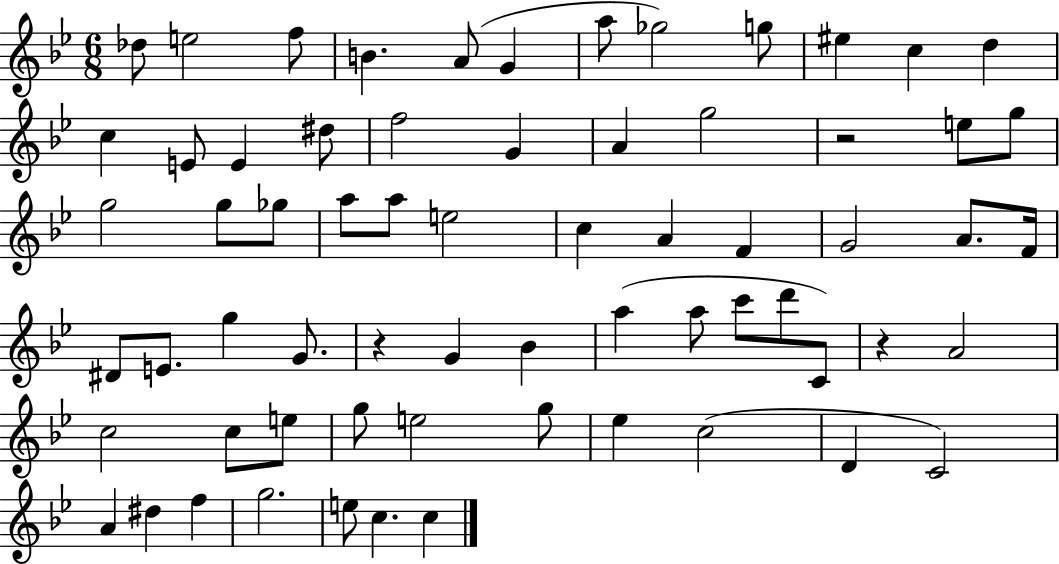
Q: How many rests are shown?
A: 3